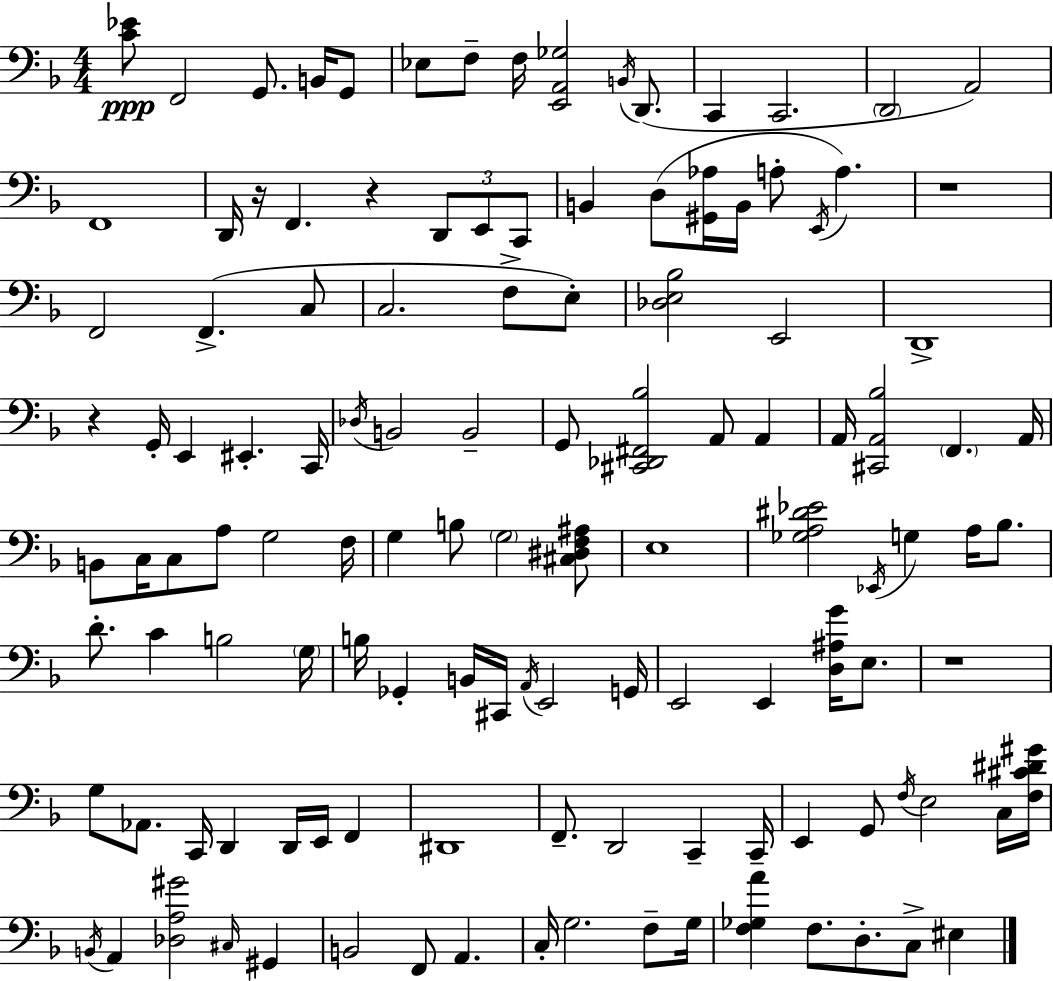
[C4,Eb4]/e F2/h G2/e. B2/s G2/e Eb3/e F3/e F3/s [E2,A2,Gb3]/h {B2/s} D2/e. C2/q C2/h. D2/h A2/h F2/w D2/s R/s F2/q. R/q 3(D2/e E2/e C2/e) B2/q D3/e [G#2,Ab3]/s B2/s A3/e {E2/s} A3/q. R/w F2/h F2/q. C3/e C3/h. F3/e E3/e [Db3,E3,Bb3]/h E2/h D2/w R/q G2/s E2/q E#2/q. C2/s {Db3/s} B2/h B2/h G2/e [C#2,Db2,F#2,Bb3]/h A2/e A2/q A2/s [C#2,A2,Bb3]/h F2/q. A2/s B2/e C3/s C3/e A3/e G3/h F3/s G3/q B3/e G3/h [C#3,D#3,F3,A#3]/e E3/w [Gb3,A3,D#4,Eb4]/h {Eb2/s} G3/q A3/s Bb3/e. D4/e. C4/q B3/h G3/s B3/s Gb2/q B2/s C#2/s {A2/s} E2/h G2/s E2/h E2/q [D3,A#3,G4]/s E3/e. R/w G3/e Ab2/e. C2/s D2/q D2/s E2/s F2/q D#2/w F2/e. D2/h C2/q C2/s E2/q G2/e {F3/s} E3/h C3/s [F3,C#4,D#4,G#4]/s {B2/s} A2/q [Db3,A3,G#4]/h {C#3/s} G#2/q B2/h F2/e A2/q. C3/s G3/h. F3/e G3/s [F3,Gb3,A4]/q F3/e. D3/e. C3/e E#3/q